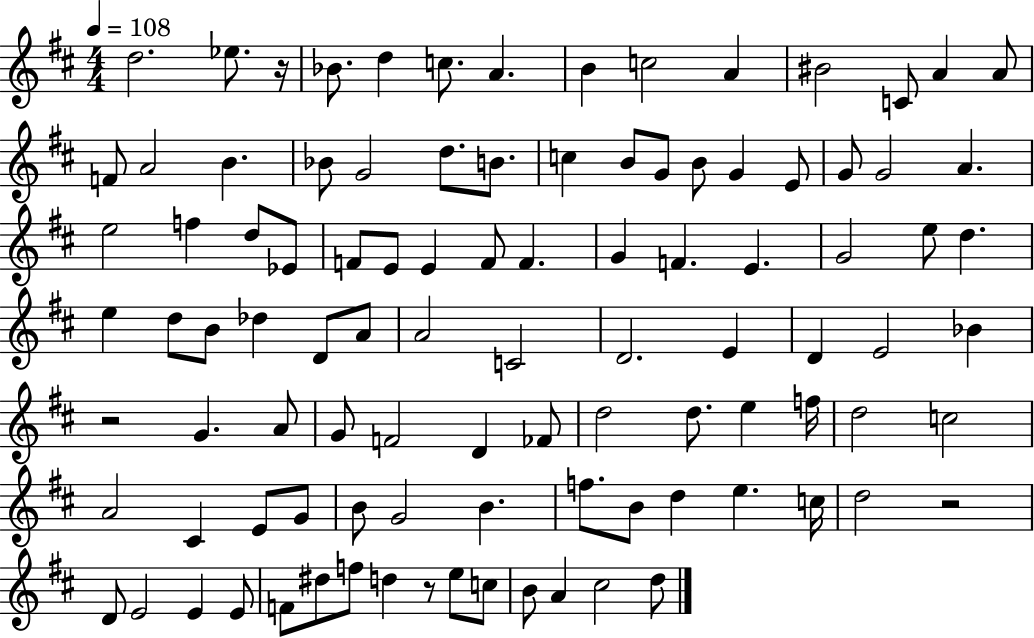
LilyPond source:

{
  \clef treble
  \numericTimeSignature
  \time 4/4
  \key d \major
  \tempo 4 = 108
  d''2. ees''8. r16 | bes'8. d''4 c''8. a'4. | b'4 c''2 a'4 | bis'2 c'8 a'4 a'8 | \break f'8 a'2 b'4. | bes'8 g'2 d''8. b'8. | c''4 b'8 g'8 b'8 g'4 e'8 | g'8 g'2 a'4. | \break e''2 f''4 d''8 ees'8 | f'8 e'8 e'4 f'8 f'4. | g'4 f'4. e'4. | g'2 e''8 d''4. | \break e''4 d''8 b'8 des''4 d'8 a'8 | a'2 c'2 | d'2. e'4 | d'4 e'2 bes'4 | \break r2 g'4. a'8 | g'8 f'2 d'4 fes'8 | d''2 d''8. e''4 f''16 | d''2 c''2 | \break a'2 cis'4 e'8 g'8 | b'8 g'2 b'4. | f''8. b'8 d''4 e''4. c''16 | d''2 r2 | \break d'8 e'2 e'4 e'8 | f'8 dis''8 f''8 d''4 r8 e''8 c''8 | b'8 a'4 cis''2 d''8 | \bar "|."
}